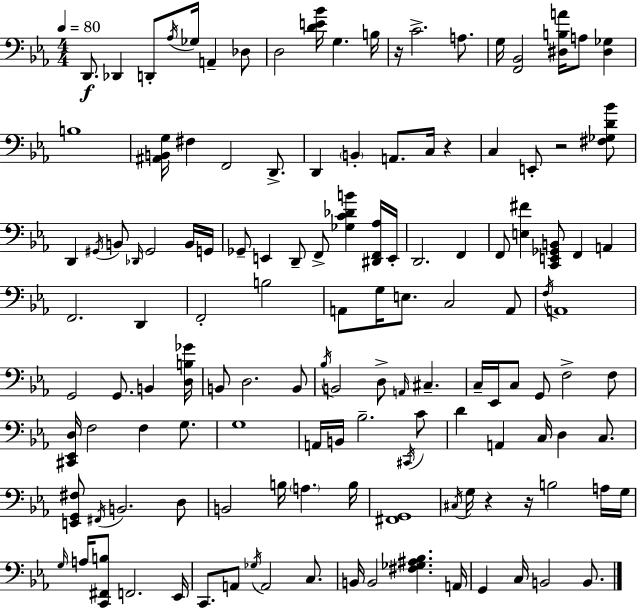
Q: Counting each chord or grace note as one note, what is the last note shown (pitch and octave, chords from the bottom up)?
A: B2